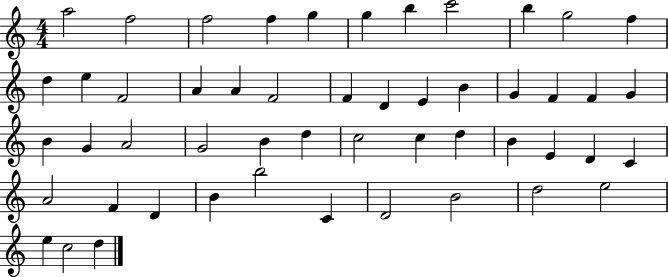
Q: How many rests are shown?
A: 0